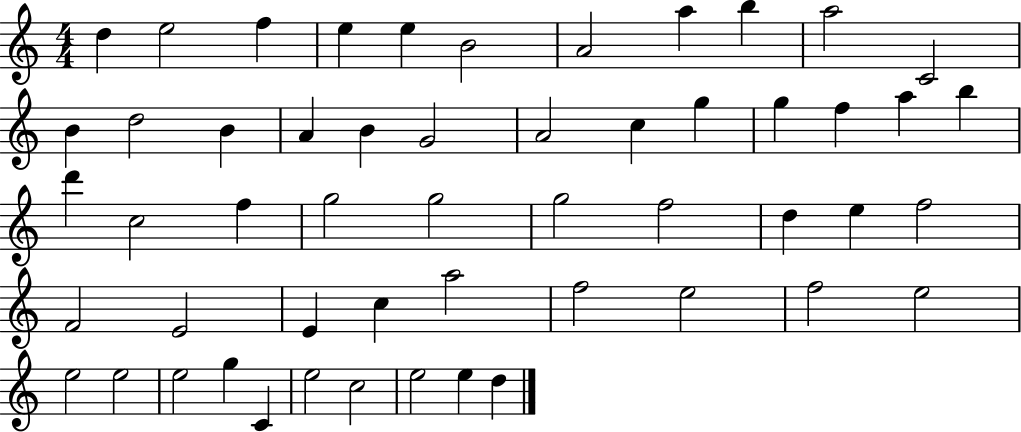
{
  \clef treble
  \numericTimeSignature
  \time 4/4
  \key c \major
  d''4 e''2 f''4 | e''4 e''4 b'2 | a'2 a''4 b''4 | a''2 c'2 | \break b'4 d''2 b'4 | a'4 b'4 g'2 | a'2 c''4 g''4 | g''4 f''4 a''4 b''4 | \break d'''4 c''2 f''4 | g''2 g''2 | g''2 f''2 | d''4 e''4 f''2 | \break f'2 e'2 | e'4 c''4 a''2 | f''2 e''2 | f''2 e''2 | \break e''2 e''2 | e''2 g''4 c'4 | e''2 c''2 | e''2 e''4 d''4 | \break \bar "|."
}